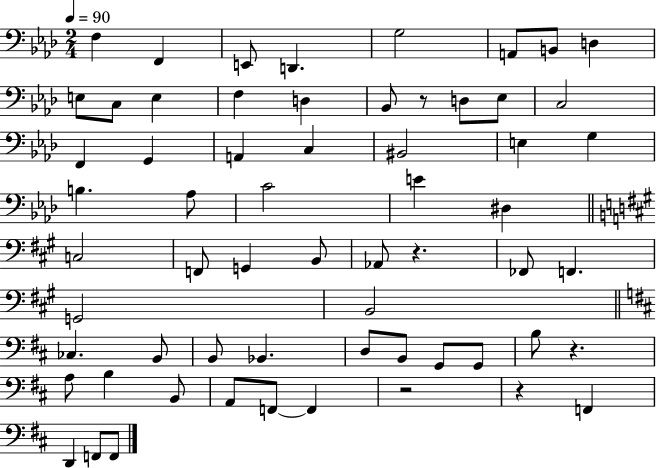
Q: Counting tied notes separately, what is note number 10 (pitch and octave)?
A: C3